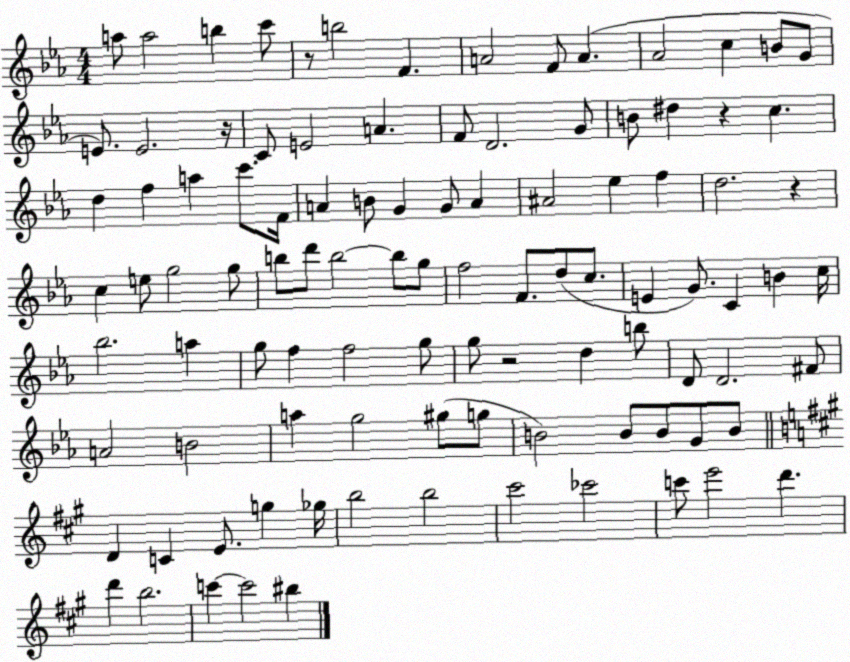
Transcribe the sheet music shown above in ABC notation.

X:1
T:
M:4/4
L:1/8
K:Eb
=a =a4 =b2 c' | z =b4 F3 | =A4 F (=A3 | A4 c2 =B G |
=E3/2) =E6 z/2 | C =E4 =A3 | F D6 G | =B ^d2 z2 c3 |
d2 f2 =a2 c'3/2 F/2 | =A2 =B G2 G =A2 | ^A4 e2 f2 | d6 z2 |
c2 =e g4 g | =b d' =b4- =b g | f4 F3/2 (d c3/2 | =E2 G3/2) C2 =B2 c/2 |
b6 =a2 | g f2 f4 g | g z4 d2 =b | D D6 ^F |
=A4 =B4 | =a2 g4 (^g =g | =B4) =B =B G =B ||
K:A
D2 =C2 E3/2 =g2 _g/2 | b4 b4 | c'4 _c'4 | =c' e'4 d'3 |
d'2 b6 | =c'2- =c'4 ^b2 |]